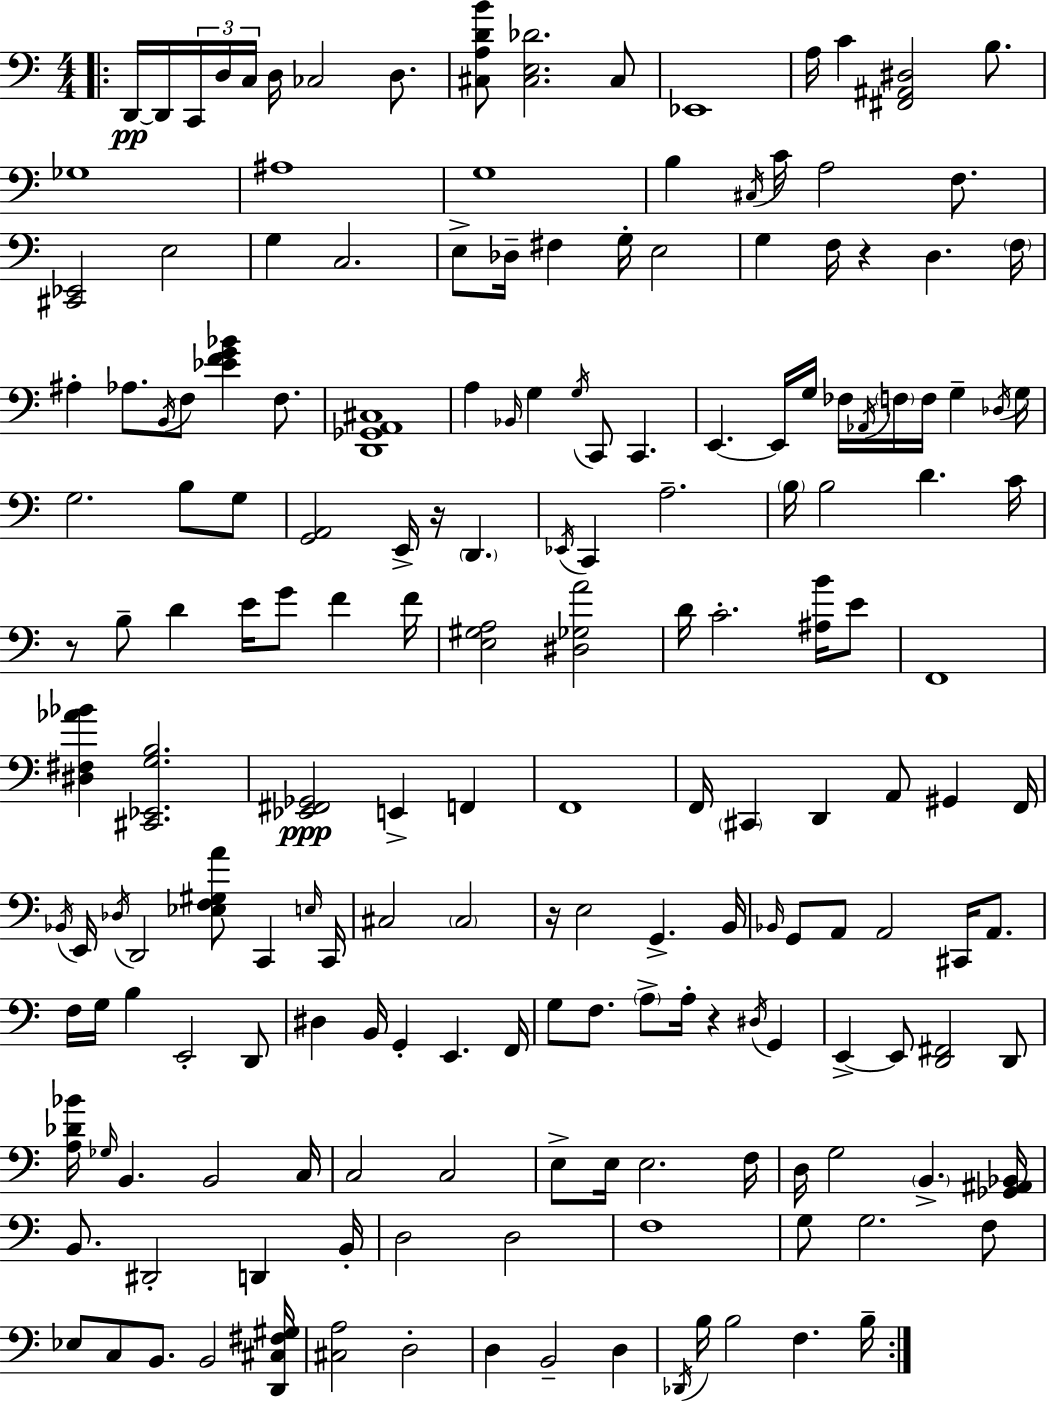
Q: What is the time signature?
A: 4/4